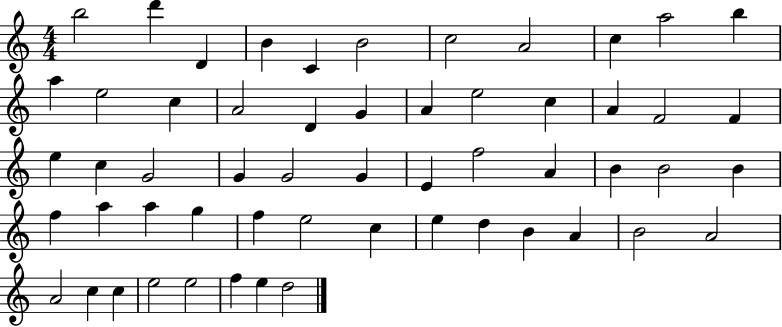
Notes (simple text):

B5/h D6/q D4/q B4/q C4/q B4/h C5/h A4/h C5/q A5/h B5/q A5/q E5/h C5/q A4/h D4/q G4/q A4/q E5/h C5/q A4/q F4/h F4/q E5/q C5/q G4/h G4/q G4/h G4/q E4/q F5/h A4/q B4/q B4/h B4/q F5/q A5/q A5/q G5/q F5/q E5/h C5/q E5/q D5/q B4/q A4/q B4/h A4/h A4/h C5/q C5/q E5/h E5/h F5/q E5/q D5/h